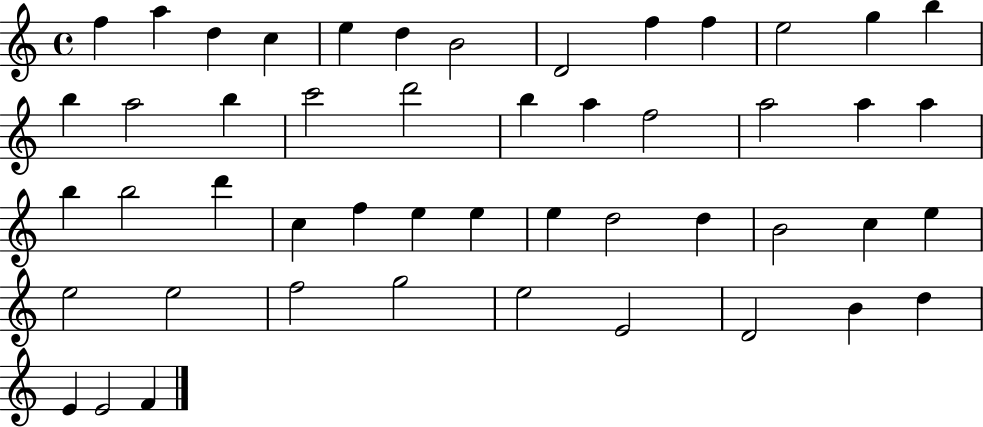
F5/q A5/q D5/q C5/q E5/q D5/q B4/h D4/h F5/q F5/q E5/h G5/q B5/q B5/q A5/h B5/q C6/h D6/h B5/q A5/q F5/h A5/h A5/q A5/q B5/q B5/h D6/q C5/q F5/q E5/q E5/q E5/q D5/h D5/q B4/h C5/q E5/q E5/h E5/h F5/h G5/h E5/h E4/h D4/h B4/q D5/q E4/q E4/h F4/q